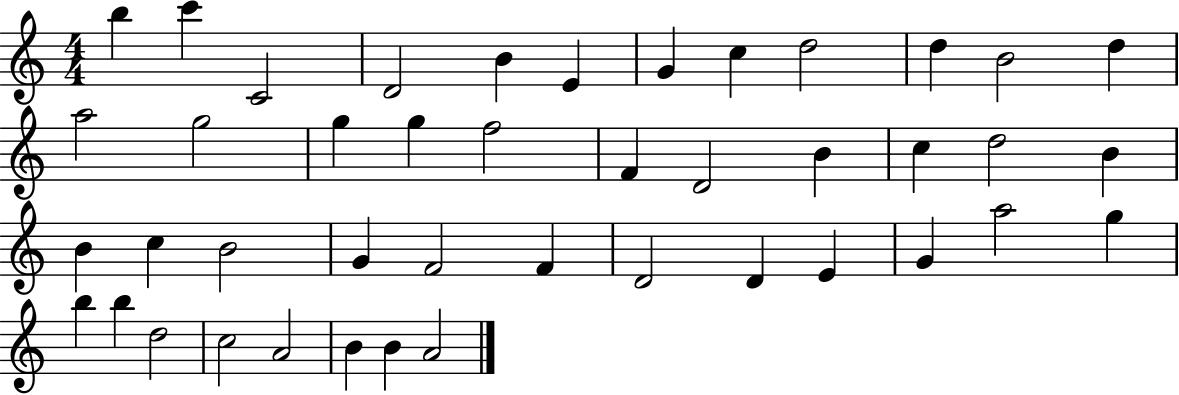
{
  \clef treble
  \numericTimeSignature
  \time 4/4
  \key c \major
  b''4 c'''4 c'2 | d'2 b'4 e'4 | g'4 c''4 d''2 | d''4 b'2 d''4 | \break a''2 g''2 | g''4 g''4 f''2 | f'4 d'2 b'4 | c''4 d''2 b'4 | \break b'4 c''4 b'2 | g'4 f'2 f'4 | d'2 d'4 e'4 | g'4 a''2 g''4 | \break b''4 b''4 d''2 | c''2 a'2 | b'4 b'4 a'2 | \bar "|."
}